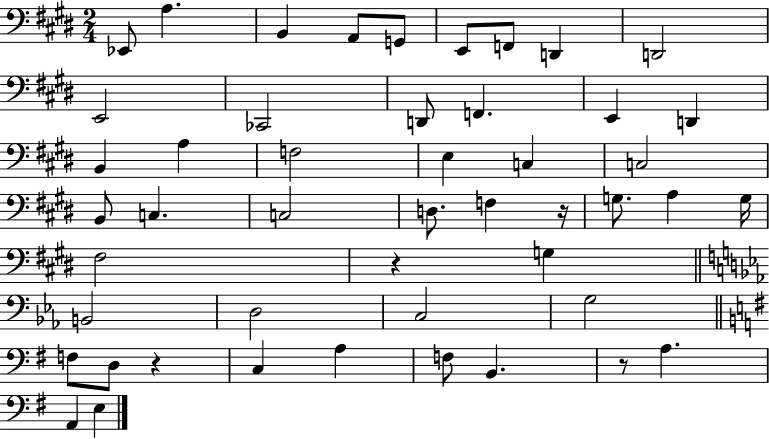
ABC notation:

X:1
T:
M:2/4
L:1/8
K:E clef=bass
_E,, A,3 | B,,2 A,, =G,, | E,, =F,, =D,,2 | =D,,4 |
E,,4 | _C,,4 | =D,, =F,,3 | E,,2 =D,,2 |
B,,2 A,2 | =F,4 | E,2 =C,2 | =C,4 |
B,, =C,3 | =C,4 | =D,3/2 =F,2 z/2 | =G,3/2 A,2 =G,/2 |
F,4 | z2 =G,2 ||
K:Eb clef=bass
=B,,4 | D,4 | C,4 | G,4 ||
K:Em clef=bass
=F, D, z2 | C,2 A,2 | =F, B,,3 | z A,3 |
A,,2 E,2 |]